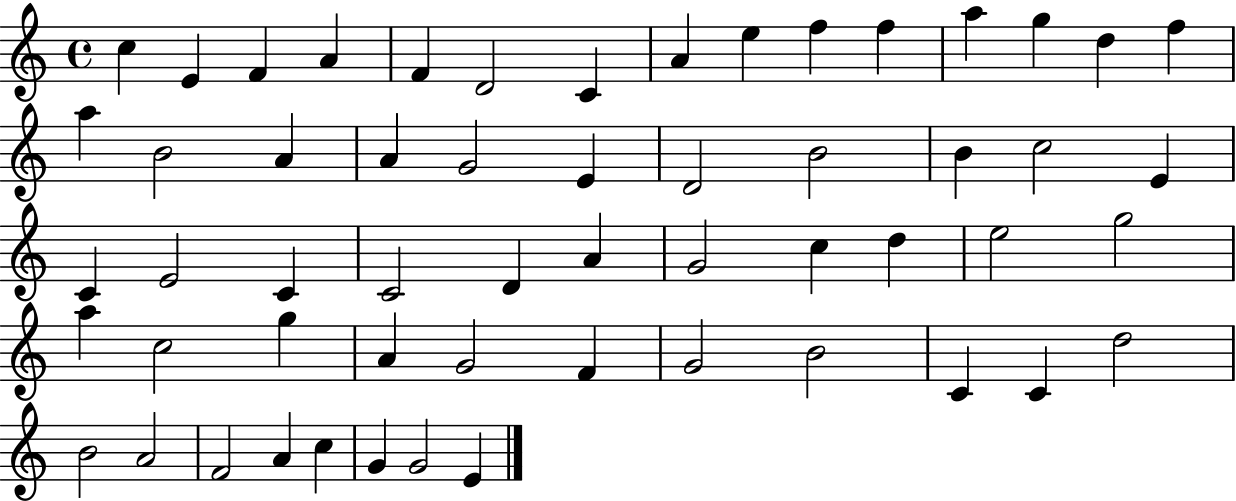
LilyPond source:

{
  \clef treble
  \time 4/4
  \defaultTimeSignature
  \key c \major
  c''4 e'4 f'4 a'4 | f'4 d'2 c'4 | a'4 e''4 f''4 f''4 | a''4 g''4 d''4 f''4 | \break a''4 b'2 a'4 | a'4 g'2 e'4 | d'2 b'2 | b'4 c''2 e'4 | \break c'4 e'2 c'4 | c'2 d'4 a'4 | g'2 c''4 d''4 | e''2 g''2 | \break a''4 c''2 g''4 | a'4 g'2 f'4 | g'2 b'2 | c'4 c'4 d''2 | \break b'2 a'2 | f'2 a'4 c''4 | g'4 g'2 e'4 | \bar "|."
}